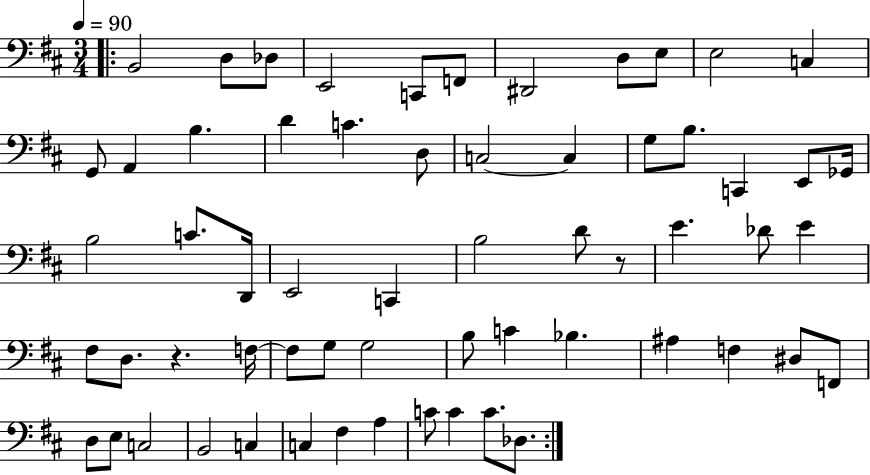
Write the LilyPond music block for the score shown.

{
  \clef bass
  \numericTimeSignature
  \time 3/4
  \key d \major
  \tempo 4 = 90
  \repeat volta 2 { \bar ".|:" b,2 d8 des8 | e,2 c,8 f,8 | dis,2 d8 e8 | e2 c4 | \break g,8 a,4 b4. | d'4 c'4. d8 | c2~ c4 | g8 b8. c,4 e,8 ges,16 | \break b2 c'8. d,16 | e,2 c,4 | b2 d'8 r8 | e'4. des'8 e'4 | \break fis8 d8. r4. f16~ | f8 g8 g2 | b8 c'4 bes4. | ais4 f4 dis8 f,8 | \break d8 e8 c2 | b,2 c4 | c4 fis4 a4 | c'8 c'4 c'8. des8. | \break }
}